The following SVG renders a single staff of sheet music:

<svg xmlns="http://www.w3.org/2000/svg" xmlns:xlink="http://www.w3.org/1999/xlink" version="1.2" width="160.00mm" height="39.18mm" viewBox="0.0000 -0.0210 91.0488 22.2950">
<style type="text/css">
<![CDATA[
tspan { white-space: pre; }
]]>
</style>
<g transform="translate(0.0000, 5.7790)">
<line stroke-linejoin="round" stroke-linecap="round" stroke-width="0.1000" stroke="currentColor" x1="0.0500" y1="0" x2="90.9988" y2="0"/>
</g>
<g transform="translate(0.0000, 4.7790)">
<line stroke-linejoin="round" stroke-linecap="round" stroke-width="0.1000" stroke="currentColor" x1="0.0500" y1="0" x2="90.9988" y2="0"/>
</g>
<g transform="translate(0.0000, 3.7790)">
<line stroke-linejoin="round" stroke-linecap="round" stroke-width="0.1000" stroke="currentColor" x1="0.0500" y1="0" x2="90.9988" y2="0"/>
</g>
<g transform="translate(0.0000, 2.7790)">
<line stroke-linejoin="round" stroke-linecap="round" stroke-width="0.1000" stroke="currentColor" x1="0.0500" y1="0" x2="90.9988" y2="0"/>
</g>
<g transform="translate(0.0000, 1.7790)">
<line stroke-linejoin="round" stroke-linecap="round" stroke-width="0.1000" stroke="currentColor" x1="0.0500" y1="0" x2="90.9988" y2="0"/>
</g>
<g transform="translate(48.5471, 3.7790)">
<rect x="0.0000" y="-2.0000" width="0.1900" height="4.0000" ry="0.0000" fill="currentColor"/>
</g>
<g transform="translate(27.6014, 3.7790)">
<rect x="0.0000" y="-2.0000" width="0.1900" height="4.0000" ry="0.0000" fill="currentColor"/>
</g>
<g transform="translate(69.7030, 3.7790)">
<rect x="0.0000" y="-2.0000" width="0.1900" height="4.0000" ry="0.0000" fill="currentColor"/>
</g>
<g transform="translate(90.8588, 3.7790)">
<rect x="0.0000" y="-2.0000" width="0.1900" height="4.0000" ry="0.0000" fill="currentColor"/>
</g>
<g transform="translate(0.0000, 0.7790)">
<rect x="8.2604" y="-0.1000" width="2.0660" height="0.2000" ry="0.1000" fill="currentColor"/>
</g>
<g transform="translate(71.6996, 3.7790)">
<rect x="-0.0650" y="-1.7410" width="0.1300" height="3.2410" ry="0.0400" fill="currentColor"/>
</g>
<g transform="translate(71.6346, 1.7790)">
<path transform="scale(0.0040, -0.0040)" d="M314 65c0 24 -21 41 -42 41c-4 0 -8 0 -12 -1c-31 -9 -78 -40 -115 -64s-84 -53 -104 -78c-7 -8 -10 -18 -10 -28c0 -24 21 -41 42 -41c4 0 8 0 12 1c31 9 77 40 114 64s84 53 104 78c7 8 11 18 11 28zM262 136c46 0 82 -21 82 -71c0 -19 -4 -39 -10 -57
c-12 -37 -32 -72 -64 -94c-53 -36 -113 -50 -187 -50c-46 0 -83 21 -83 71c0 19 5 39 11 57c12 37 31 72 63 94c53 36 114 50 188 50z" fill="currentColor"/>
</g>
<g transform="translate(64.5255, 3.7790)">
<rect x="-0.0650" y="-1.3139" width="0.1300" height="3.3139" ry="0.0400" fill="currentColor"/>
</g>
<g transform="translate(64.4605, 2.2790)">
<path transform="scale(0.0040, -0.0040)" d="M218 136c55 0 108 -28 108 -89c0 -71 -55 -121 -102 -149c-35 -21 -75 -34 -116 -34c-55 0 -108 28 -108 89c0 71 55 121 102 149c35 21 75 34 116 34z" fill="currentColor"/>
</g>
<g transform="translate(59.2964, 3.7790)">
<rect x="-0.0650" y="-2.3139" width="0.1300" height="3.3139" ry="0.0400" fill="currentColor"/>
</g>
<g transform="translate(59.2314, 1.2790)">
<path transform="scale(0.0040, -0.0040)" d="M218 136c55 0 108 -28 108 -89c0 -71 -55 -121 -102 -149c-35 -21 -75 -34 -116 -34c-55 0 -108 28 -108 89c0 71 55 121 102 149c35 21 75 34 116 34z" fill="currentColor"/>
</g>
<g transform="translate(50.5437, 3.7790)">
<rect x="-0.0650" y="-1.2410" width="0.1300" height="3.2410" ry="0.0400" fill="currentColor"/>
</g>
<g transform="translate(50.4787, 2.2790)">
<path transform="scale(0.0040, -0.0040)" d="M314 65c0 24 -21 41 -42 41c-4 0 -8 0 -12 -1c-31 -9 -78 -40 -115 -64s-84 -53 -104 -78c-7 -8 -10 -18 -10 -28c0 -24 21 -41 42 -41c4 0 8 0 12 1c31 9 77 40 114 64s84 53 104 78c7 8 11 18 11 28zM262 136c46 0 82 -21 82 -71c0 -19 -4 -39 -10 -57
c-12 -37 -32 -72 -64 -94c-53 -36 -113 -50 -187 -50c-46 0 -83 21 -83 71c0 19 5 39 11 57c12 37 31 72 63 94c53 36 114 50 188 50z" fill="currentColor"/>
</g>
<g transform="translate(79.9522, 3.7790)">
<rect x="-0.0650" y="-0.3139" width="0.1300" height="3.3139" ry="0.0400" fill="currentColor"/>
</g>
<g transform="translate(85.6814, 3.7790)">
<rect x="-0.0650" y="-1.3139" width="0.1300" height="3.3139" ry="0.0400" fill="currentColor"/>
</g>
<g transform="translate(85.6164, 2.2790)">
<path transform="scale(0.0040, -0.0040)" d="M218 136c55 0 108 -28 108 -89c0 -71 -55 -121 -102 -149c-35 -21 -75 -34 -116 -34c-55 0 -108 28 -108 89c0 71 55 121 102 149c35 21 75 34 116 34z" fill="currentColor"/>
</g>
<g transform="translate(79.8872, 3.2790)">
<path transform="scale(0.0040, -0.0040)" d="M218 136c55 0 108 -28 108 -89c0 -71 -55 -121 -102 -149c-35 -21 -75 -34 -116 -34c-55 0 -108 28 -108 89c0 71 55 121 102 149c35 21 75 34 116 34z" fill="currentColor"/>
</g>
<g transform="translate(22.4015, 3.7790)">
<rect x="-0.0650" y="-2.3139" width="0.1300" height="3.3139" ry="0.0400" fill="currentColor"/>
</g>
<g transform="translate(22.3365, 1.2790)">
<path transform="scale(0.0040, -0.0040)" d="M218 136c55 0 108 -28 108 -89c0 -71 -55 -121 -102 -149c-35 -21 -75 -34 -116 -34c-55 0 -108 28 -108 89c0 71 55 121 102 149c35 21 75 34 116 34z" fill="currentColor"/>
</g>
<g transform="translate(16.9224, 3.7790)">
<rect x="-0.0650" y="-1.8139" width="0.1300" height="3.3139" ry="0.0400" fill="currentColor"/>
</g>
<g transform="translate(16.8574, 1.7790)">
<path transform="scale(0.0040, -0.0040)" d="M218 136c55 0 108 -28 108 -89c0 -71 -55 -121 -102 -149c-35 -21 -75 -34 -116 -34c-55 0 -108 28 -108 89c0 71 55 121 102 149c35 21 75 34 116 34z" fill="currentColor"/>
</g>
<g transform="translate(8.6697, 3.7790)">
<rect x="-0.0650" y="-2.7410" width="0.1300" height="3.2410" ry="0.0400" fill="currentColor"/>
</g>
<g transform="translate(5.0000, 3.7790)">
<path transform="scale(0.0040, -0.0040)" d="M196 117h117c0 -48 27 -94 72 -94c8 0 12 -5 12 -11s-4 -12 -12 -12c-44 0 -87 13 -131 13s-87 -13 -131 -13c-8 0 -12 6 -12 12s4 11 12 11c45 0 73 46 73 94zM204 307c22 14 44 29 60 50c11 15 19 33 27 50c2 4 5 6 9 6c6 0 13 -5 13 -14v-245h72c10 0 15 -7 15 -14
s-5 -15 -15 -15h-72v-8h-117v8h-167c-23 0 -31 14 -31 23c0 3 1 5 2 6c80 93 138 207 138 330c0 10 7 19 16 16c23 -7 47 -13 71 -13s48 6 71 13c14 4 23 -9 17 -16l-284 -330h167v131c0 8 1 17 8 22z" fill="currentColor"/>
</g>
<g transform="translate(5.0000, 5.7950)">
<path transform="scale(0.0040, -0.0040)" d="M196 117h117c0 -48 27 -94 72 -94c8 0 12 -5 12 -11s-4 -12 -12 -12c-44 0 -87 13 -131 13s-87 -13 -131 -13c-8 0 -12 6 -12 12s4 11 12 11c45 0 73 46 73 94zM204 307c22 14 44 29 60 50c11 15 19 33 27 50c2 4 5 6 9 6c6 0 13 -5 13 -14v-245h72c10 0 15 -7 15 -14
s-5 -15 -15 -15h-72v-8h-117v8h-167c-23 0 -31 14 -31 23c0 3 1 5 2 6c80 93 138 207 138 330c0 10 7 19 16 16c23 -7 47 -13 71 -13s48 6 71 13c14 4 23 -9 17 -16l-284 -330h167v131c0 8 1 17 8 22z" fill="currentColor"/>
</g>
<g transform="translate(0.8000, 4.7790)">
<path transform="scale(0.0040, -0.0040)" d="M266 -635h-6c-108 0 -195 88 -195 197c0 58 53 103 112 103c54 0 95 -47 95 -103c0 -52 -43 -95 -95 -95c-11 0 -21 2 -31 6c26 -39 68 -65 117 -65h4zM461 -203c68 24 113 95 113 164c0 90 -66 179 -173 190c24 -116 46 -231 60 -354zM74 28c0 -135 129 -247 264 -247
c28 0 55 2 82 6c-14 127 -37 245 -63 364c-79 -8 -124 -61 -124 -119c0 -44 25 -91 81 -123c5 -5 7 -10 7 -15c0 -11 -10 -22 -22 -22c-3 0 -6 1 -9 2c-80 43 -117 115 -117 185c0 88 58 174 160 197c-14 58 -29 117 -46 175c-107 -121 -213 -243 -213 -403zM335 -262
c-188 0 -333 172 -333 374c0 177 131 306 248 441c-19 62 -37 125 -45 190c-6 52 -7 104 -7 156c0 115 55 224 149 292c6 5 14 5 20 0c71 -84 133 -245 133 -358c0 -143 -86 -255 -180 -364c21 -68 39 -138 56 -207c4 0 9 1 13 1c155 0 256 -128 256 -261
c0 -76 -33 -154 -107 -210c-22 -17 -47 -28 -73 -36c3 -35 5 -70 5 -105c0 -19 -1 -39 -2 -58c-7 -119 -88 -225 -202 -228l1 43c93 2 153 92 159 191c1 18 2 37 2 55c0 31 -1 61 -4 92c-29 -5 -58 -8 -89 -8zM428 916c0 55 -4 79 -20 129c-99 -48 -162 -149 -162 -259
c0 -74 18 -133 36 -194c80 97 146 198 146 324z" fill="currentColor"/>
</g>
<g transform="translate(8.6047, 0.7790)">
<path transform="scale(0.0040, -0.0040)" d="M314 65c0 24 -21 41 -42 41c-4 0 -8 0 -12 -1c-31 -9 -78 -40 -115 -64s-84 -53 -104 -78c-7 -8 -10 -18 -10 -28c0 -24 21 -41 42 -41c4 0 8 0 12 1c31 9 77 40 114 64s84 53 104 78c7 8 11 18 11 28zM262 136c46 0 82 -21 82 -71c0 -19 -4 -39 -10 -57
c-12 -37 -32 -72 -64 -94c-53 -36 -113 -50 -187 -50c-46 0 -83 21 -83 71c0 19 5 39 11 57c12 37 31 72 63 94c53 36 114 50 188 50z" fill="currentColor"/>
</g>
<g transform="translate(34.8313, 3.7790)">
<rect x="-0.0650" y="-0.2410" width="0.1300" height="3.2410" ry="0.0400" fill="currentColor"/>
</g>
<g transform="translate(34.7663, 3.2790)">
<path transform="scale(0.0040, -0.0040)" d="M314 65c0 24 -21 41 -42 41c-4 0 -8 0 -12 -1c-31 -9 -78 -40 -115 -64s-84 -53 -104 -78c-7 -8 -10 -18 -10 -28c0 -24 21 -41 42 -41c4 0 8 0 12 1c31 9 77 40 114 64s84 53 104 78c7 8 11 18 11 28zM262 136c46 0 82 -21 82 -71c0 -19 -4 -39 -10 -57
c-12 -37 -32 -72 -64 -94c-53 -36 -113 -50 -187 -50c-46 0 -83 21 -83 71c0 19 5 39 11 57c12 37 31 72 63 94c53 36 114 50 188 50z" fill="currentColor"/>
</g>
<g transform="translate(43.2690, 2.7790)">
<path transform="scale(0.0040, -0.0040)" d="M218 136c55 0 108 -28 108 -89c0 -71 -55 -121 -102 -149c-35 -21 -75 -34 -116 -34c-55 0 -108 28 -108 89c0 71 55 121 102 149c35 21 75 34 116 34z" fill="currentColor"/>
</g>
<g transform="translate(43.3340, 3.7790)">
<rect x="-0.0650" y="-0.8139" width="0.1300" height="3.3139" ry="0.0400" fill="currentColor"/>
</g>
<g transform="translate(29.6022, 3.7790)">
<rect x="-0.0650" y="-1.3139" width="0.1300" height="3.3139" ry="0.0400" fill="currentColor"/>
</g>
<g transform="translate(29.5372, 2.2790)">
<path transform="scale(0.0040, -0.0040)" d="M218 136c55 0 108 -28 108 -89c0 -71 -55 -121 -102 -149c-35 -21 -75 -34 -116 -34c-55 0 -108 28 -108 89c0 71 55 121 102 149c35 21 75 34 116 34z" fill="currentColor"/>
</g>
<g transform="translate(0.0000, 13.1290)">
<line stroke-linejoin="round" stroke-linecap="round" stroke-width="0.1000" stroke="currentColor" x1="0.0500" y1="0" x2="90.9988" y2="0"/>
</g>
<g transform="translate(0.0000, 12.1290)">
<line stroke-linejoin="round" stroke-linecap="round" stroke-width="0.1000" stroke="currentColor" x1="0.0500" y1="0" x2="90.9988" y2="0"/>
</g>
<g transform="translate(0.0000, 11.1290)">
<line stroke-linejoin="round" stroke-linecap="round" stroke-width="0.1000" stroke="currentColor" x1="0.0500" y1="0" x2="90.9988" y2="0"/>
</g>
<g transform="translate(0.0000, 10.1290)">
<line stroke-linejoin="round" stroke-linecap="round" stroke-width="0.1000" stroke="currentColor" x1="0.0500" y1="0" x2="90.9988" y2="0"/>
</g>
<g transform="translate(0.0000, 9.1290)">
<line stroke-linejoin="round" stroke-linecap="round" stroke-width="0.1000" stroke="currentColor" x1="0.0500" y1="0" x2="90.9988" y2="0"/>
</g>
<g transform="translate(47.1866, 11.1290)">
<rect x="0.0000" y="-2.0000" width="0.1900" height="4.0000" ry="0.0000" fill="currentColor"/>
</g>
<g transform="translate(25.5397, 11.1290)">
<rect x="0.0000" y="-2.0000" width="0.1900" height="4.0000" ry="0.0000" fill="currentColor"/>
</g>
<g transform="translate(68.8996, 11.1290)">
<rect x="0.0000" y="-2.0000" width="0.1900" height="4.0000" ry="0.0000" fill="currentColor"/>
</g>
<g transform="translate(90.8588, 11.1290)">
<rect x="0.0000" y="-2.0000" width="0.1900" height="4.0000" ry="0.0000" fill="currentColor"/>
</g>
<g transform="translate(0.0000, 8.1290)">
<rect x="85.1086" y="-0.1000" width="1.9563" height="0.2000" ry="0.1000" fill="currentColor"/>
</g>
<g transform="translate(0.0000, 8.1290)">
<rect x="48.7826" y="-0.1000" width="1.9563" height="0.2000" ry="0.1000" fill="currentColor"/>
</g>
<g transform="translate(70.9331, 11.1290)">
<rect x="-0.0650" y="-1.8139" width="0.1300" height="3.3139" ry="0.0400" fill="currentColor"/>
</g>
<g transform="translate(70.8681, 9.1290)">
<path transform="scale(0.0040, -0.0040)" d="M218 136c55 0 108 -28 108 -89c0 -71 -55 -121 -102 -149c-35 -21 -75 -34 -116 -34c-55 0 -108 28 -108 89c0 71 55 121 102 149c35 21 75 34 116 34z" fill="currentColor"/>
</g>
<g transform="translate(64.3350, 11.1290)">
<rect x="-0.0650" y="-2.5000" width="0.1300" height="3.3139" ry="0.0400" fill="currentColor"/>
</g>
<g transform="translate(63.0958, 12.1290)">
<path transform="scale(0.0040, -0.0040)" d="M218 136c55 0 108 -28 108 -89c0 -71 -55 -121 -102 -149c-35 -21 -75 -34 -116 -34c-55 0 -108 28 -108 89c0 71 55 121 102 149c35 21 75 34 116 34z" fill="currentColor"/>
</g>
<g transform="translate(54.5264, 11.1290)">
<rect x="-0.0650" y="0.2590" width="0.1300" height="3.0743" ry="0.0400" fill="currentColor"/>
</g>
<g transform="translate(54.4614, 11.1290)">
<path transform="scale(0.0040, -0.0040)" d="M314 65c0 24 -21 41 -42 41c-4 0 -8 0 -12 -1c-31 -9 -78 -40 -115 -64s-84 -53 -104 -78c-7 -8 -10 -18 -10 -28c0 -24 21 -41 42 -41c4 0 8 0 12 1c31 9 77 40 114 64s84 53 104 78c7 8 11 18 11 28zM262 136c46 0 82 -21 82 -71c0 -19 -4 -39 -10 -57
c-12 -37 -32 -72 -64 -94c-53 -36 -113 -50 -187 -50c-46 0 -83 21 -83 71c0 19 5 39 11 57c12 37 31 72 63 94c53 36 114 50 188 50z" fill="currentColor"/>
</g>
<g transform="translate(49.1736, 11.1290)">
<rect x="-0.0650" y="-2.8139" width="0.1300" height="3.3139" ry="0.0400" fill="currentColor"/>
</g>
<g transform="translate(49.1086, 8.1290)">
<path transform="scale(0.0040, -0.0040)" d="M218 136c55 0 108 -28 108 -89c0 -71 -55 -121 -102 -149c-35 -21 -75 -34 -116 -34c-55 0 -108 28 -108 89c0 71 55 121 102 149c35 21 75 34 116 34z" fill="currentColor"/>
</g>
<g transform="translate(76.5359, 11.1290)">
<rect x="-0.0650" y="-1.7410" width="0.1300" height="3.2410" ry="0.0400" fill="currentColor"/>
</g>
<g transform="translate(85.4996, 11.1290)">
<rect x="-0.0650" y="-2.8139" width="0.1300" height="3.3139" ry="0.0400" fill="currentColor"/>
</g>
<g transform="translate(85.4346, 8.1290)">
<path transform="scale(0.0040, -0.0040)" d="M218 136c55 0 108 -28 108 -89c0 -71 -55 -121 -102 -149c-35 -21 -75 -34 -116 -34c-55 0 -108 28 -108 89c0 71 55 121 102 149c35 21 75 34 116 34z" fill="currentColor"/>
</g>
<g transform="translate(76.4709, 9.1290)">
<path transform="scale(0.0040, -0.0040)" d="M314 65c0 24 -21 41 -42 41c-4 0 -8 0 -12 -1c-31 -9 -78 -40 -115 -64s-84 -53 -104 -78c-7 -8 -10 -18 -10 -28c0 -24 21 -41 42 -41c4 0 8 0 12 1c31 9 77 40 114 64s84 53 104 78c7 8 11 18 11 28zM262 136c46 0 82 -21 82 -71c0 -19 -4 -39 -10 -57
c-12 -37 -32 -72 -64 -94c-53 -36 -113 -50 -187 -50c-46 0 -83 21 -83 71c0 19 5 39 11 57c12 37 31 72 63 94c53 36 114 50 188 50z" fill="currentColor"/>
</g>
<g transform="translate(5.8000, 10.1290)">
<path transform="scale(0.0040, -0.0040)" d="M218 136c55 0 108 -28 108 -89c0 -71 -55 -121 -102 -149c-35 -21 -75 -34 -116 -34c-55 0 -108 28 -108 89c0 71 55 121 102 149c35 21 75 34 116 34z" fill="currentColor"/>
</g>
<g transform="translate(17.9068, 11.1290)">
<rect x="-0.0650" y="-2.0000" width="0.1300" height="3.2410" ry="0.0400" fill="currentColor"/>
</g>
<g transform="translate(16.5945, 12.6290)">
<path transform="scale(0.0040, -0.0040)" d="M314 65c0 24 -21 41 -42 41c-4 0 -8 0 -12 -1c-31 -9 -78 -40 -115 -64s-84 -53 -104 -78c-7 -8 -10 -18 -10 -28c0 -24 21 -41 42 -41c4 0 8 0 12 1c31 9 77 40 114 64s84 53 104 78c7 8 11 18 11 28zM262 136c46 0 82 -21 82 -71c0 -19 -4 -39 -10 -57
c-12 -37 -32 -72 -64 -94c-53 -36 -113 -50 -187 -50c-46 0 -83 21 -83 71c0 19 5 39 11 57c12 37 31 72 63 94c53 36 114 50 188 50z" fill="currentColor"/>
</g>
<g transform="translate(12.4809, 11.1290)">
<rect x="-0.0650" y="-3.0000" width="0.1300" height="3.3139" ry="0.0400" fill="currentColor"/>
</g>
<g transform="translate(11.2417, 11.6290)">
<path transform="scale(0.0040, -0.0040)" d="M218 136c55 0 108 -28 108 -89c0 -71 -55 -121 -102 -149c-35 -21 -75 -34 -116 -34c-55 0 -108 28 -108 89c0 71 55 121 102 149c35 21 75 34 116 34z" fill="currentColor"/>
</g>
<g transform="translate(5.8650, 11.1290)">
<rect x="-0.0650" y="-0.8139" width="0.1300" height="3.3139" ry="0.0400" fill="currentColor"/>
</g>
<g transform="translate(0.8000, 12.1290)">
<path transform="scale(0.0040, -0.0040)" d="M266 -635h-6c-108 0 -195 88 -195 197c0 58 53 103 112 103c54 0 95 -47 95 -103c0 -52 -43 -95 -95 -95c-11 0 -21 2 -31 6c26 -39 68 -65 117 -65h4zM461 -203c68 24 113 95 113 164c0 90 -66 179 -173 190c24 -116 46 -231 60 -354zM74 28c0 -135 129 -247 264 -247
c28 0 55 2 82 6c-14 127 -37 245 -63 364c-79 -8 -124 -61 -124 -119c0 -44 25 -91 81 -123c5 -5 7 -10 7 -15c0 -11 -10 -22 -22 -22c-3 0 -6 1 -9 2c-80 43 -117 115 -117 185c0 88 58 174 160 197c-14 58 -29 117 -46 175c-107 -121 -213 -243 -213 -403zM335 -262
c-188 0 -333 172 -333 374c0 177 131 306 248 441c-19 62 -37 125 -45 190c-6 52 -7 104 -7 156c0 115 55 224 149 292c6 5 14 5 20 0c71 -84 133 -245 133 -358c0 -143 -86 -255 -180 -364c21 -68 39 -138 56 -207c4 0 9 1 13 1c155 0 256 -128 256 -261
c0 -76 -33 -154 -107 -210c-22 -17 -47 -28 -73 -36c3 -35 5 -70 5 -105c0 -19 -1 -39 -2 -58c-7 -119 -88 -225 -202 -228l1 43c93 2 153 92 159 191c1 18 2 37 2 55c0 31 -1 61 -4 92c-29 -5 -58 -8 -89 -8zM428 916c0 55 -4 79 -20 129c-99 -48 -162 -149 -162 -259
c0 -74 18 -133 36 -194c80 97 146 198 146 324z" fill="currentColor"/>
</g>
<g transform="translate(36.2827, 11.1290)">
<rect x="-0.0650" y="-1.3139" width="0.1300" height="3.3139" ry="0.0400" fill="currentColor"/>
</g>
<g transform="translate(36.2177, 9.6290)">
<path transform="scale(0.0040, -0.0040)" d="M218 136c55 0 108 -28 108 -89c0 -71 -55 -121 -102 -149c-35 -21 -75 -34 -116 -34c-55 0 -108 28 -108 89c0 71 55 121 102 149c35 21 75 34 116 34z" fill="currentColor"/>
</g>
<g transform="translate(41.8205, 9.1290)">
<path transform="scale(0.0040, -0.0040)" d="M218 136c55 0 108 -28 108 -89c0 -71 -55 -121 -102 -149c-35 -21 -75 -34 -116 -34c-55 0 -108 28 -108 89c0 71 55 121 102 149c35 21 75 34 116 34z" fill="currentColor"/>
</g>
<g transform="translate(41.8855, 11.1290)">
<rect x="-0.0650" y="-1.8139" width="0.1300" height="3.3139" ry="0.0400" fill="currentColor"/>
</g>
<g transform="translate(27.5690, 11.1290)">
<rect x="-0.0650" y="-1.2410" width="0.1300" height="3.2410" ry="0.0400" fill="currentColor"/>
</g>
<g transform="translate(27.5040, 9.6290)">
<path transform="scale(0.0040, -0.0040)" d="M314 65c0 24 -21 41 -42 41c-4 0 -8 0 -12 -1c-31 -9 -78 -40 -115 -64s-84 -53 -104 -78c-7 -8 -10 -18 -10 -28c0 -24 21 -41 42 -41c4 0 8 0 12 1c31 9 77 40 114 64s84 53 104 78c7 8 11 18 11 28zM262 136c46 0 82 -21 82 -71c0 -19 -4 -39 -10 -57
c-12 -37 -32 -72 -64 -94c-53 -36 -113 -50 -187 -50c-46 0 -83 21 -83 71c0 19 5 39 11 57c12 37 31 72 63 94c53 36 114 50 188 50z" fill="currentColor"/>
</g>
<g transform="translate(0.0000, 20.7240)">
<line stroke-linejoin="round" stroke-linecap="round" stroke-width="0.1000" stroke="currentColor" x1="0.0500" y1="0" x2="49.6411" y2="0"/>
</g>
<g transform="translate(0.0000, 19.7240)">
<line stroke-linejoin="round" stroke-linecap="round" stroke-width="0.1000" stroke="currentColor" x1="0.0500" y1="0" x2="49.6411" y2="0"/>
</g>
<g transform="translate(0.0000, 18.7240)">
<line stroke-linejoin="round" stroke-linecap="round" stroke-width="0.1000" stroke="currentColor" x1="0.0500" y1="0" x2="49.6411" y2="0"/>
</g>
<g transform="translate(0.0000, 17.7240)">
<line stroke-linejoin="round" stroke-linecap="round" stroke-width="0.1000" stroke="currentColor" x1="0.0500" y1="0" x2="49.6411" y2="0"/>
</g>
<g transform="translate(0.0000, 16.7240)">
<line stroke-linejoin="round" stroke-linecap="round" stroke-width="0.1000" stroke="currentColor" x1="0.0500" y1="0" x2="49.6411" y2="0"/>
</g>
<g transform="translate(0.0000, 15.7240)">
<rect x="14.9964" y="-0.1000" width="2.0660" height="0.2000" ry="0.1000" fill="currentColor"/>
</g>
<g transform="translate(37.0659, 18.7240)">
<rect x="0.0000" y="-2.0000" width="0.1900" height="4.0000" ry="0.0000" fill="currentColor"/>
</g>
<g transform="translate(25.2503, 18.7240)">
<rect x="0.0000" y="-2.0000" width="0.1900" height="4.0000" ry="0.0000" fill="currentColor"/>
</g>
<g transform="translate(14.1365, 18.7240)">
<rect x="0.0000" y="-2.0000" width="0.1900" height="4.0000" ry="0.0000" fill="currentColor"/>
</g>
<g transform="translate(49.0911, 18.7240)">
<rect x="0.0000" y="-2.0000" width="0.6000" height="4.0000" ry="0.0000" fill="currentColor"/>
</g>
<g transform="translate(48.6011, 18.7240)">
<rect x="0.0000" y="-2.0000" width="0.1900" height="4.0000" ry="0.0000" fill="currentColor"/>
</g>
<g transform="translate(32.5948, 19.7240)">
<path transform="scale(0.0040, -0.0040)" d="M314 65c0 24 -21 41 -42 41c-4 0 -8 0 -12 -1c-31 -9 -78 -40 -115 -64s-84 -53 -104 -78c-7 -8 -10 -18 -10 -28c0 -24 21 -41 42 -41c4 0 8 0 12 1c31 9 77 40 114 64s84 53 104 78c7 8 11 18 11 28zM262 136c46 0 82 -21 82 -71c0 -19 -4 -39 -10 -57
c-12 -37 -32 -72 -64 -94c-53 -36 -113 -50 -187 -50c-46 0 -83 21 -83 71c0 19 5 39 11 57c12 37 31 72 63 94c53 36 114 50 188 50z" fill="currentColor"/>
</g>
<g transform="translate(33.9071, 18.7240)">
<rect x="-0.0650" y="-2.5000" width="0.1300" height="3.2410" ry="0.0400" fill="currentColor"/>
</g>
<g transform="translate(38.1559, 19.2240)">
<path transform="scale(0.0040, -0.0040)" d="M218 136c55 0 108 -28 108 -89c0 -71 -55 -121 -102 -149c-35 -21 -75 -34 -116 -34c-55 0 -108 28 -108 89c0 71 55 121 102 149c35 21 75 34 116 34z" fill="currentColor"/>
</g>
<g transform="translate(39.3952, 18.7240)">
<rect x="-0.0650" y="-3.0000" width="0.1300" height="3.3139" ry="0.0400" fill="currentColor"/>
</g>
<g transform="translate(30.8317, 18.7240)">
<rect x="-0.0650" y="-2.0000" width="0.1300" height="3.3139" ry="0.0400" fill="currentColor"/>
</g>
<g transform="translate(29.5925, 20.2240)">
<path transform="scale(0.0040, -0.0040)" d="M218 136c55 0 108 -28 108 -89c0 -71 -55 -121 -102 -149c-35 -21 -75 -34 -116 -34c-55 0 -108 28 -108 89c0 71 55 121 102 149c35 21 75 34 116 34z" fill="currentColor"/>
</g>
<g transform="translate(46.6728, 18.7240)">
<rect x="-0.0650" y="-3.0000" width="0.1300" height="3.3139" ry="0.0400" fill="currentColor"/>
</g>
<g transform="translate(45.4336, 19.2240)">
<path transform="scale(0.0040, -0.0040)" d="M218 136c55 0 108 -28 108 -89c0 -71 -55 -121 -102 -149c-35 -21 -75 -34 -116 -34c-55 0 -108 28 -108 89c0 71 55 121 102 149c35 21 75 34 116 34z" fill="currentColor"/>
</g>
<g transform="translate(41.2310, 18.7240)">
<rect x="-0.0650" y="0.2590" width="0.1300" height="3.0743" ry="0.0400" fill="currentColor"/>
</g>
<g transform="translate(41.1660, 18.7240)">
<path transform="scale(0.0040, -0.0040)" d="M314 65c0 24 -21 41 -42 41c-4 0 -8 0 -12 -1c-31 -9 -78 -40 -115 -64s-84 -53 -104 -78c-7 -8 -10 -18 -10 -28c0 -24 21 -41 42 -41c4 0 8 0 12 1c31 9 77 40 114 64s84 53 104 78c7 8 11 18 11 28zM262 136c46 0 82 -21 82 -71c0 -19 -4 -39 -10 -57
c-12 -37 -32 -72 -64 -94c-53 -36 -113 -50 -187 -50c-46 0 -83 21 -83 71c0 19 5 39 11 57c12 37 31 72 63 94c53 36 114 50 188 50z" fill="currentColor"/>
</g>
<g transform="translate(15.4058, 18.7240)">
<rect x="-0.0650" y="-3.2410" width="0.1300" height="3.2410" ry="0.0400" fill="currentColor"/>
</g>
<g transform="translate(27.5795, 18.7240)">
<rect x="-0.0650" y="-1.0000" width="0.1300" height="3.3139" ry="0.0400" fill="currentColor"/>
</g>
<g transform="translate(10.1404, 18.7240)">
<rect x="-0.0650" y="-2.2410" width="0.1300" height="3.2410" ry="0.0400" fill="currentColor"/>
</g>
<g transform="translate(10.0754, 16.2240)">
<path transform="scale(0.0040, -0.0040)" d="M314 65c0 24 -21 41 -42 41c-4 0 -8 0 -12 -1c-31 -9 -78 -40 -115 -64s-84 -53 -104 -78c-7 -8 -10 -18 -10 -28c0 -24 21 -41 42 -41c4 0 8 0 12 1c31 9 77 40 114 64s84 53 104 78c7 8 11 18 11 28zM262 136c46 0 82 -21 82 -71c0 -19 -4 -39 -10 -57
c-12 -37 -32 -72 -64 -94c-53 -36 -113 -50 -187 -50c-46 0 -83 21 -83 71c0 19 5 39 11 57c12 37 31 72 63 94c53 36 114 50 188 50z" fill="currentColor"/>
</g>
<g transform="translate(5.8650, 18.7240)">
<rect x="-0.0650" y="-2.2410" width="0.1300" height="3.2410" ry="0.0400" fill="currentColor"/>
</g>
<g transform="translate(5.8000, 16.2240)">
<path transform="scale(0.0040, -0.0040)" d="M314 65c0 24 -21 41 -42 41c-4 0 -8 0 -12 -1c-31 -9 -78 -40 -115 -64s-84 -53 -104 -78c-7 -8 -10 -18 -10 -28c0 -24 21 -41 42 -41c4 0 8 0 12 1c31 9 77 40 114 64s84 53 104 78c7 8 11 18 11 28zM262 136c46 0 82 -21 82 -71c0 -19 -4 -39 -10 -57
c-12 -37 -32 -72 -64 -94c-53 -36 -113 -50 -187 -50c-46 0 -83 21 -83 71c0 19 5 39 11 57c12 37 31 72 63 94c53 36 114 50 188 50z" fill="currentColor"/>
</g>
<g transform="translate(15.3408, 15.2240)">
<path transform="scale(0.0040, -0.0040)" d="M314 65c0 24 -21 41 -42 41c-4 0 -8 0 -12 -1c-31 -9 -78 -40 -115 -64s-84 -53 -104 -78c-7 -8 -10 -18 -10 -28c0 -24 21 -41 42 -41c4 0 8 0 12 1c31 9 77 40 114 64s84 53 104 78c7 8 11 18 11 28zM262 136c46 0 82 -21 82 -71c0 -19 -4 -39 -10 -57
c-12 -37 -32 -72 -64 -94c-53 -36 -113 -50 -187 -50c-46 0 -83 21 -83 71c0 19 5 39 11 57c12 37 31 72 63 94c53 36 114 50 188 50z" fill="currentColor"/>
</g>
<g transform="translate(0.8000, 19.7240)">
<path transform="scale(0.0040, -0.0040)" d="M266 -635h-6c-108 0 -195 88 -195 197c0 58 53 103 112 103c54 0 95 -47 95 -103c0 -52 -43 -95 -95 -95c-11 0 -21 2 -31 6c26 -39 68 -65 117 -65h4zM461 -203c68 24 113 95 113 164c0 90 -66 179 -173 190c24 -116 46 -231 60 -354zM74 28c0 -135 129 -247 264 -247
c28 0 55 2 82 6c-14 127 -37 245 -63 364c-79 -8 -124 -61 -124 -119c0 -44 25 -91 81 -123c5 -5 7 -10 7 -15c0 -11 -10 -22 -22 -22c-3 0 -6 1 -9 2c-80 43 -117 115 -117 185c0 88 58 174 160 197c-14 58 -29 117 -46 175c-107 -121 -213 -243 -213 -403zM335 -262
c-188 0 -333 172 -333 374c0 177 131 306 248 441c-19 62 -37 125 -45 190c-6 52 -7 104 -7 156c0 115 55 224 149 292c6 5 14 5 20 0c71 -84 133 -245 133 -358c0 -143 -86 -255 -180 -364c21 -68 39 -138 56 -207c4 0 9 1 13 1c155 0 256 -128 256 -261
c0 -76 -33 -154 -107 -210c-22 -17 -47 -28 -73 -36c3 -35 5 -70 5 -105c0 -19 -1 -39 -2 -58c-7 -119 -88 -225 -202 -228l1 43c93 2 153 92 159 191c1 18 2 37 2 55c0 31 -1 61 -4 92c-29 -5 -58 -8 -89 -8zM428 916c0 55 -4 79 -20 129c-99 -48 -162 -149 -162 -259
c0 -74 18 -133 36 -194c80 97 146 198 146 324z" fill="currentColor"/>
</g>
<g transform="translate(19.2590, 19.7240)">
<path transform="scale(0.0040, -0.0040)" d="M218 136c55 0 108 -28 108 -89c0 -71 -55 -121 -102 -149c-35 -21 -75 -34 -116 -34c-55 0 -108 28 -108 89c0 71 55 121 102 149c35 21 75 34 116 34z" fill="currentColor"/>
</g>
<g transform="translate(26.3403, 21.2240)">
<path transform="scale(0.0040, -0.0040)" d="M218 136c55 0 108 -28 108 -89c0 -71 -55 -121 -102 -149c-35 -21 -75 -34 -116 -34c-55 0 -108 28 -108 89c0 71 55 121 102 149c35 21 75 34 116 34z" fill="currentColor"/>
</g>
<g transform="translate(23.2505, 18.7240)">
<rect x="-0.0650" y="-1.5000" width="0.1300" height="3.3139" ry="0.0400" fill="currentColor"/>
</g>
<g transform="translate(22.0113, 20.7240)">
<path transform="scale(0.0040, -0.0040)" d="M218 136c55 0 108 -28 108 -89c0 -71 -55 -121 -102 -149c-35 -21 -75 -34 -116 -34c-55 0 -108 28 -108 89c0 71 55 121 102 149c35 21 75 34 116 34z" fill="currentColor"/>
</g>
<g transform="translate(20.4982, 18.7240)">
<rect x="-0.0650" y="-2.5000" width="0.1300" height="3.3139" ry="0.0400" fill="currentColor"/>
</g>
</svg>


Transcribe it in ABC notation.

X:1
T:
M:4/4
L:1/8
K:C
a4 f2 g2 | e2 c4 d2 | e4 g2 e2 | f4 c2 e2 |
d2 A2 F4 | e4 e2 f2 | a2 B4 G2 | f2 f4 a2 |
g4 g4 | b4 G2 E2 | D2 F2 G4 | A2 B4 A2 |]